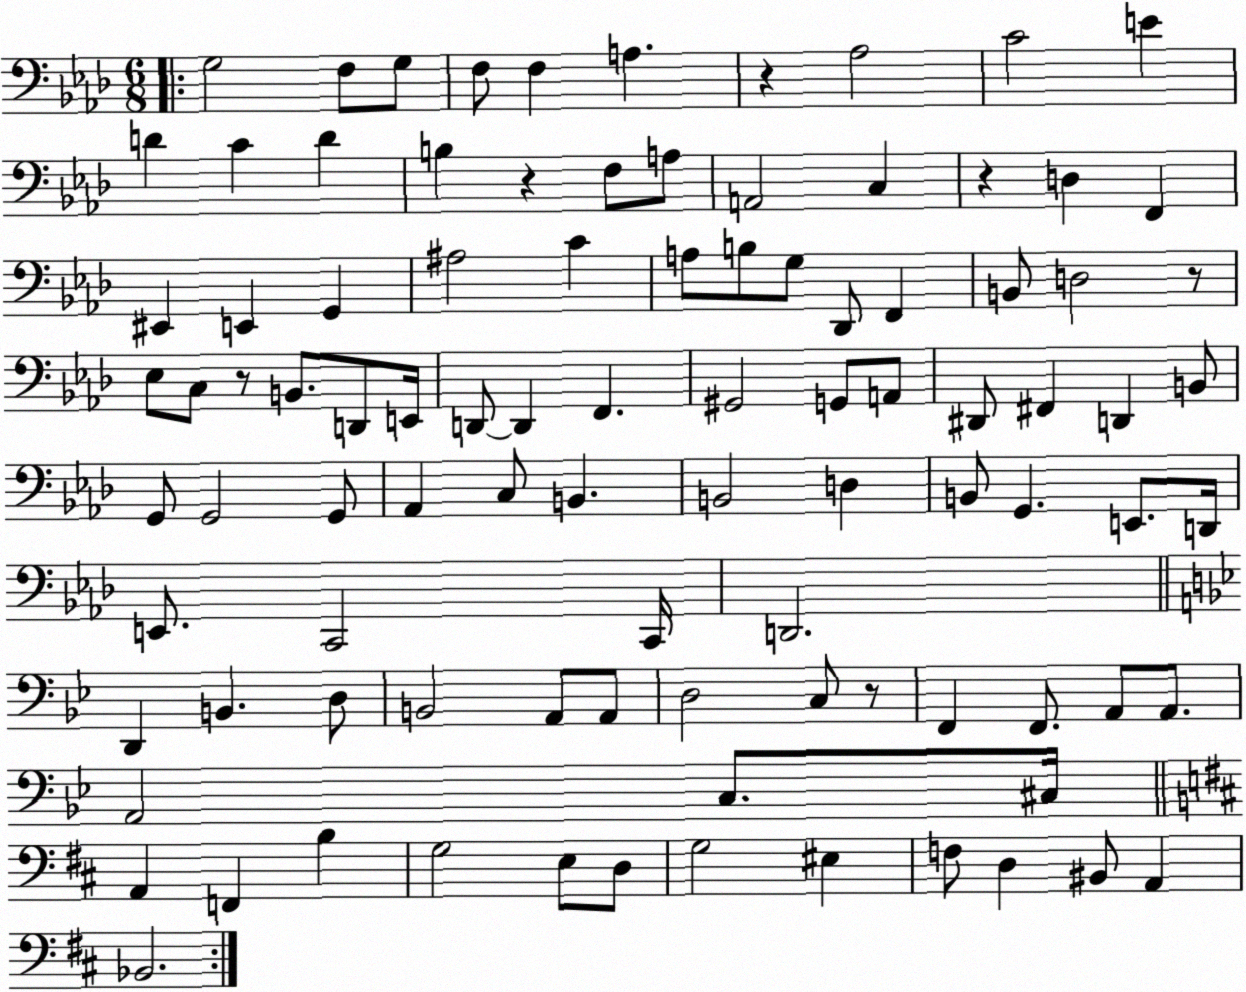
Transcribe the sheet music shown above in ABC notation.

X:1
T:
M:6/8
L:1/8
K:Ab clef=bass
|: G,4 F, G, | F, F,2 =A,3 | z2 A,4 | C4 =E2 |
=D2 C2 =D2 | =B,2 z2 F, =A, | =A,,4 C,2 | z2 =D,2 F,,2 |
^E,,2 =E,,2 G,,2 | ^A,4 C2 | =A, =B, G, D,, F,,2 | =B,, =D,4 z |
E, C, z =B,,3/2 =D,, =E,,/2 | =D,,- =D,,2 F,,3 | ^G,,4 =G,, =A,, | ^D,, ^F,,2 =D,,2 =B,, |
G,, G,,4 G,, | A,,2 C, =B,,3 | =B,,4 =D,2 | =B,, G,,3 =E,,3/2 =D,,/2 |
=E,,3/2 C,,4 C,,/2 | =D,,6 ||
K:Bb clef=bass
D,,2 =B,,3 D, | =B,,4 A,, A,, | D,4 C, z | F,,2 F,,3/2 A,, A,,3/2 |
A,,4 C,3/2 ^C,/2 ||
K:Bm clef=bass
A,,2 =F,,2 B,2 | G,4 E, D, | G,4 ^E,2 | =F, D,2 ^B,, A,,2 |
_B,,6 :|